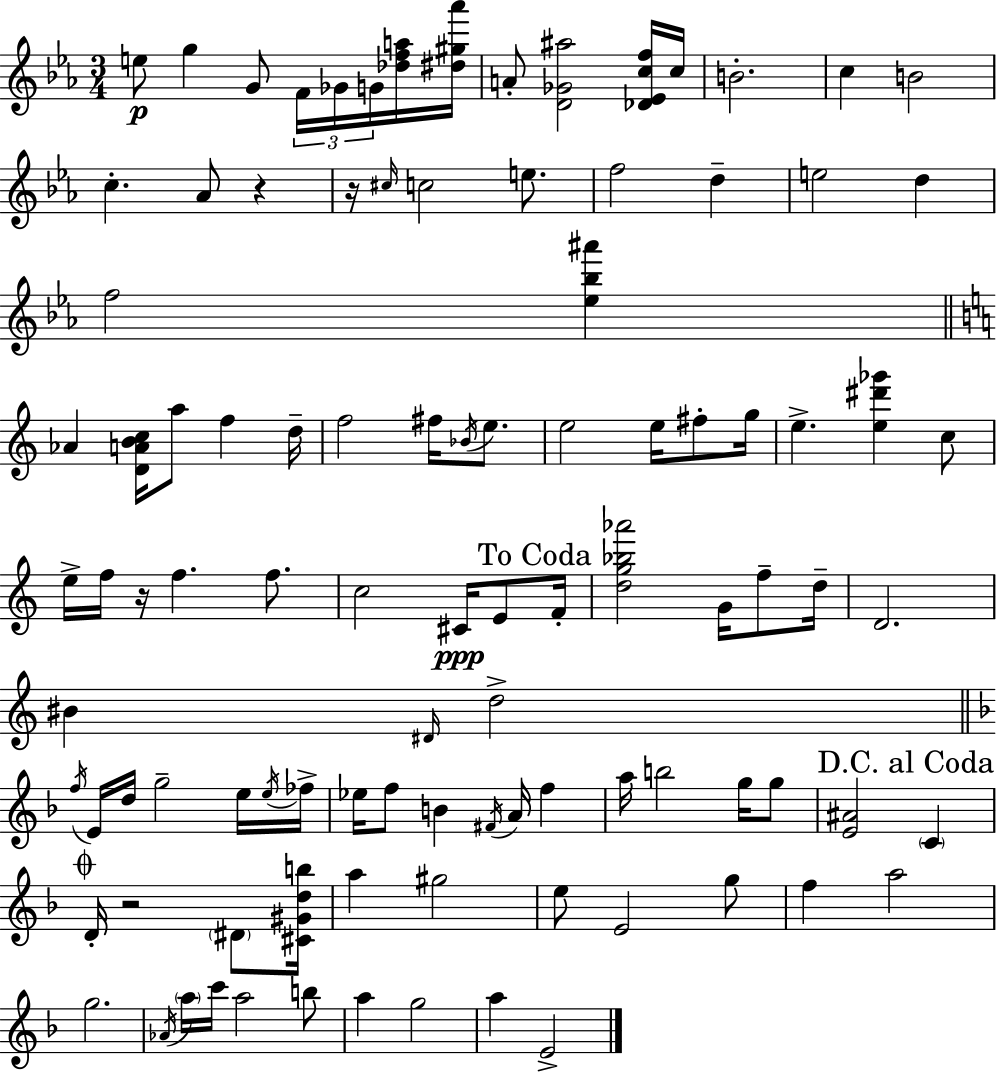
E5/e G5/q G4/e 3(F4/s Gb4/s G4/s) [Db5,F5,A5]/s [D#5,G#5,Ab6]/s A4/e [D4,Gb4,A#5]/h [Db4,Eb4,C5,F5]/s C5/s B4/h. C5/q B4/h C5/q. Ab4/e R/q R/s {C#5/s} C5/h E5/e. F5/h D5/q E5/h D5/q F5/h [Eb5,Bb5,A#6]/q Ab4/q [D4,A4,B4,C5]/s A5/e F5/q D5/s F5/h F#5/s {Bb4/s} E5/e. E5/h E5/s F#5/e G5/s E5/q. [E5,D#6,Gb6]/q C5/e E5/s F5/s R/s F5/q. F5/e. C5/h C#4/s E4/e F4/s [D5,G5,Bb5,Ab6]/h G4/s F5/e D5/s D4/h. B#4/q {D#4/s} D5/h {F5/s} E4/s D5/s G5/h E5/s {E5/s} Fb5/s Eb5/s F5/e B4/q {F#4/s} A4/s F5/q A5/s B5/h G5/s G5/e [E4,A#4]/h C4/q D4/s R/h D#4/e [C#4,G#4,D5,B5]/s A5/q G#5/h E5/e E4/h G5/e F5/q A5/h G5/h. {Ab4/s} A5/s C6/s A5/h B5/e A5/q G5/h A5/q E4/h